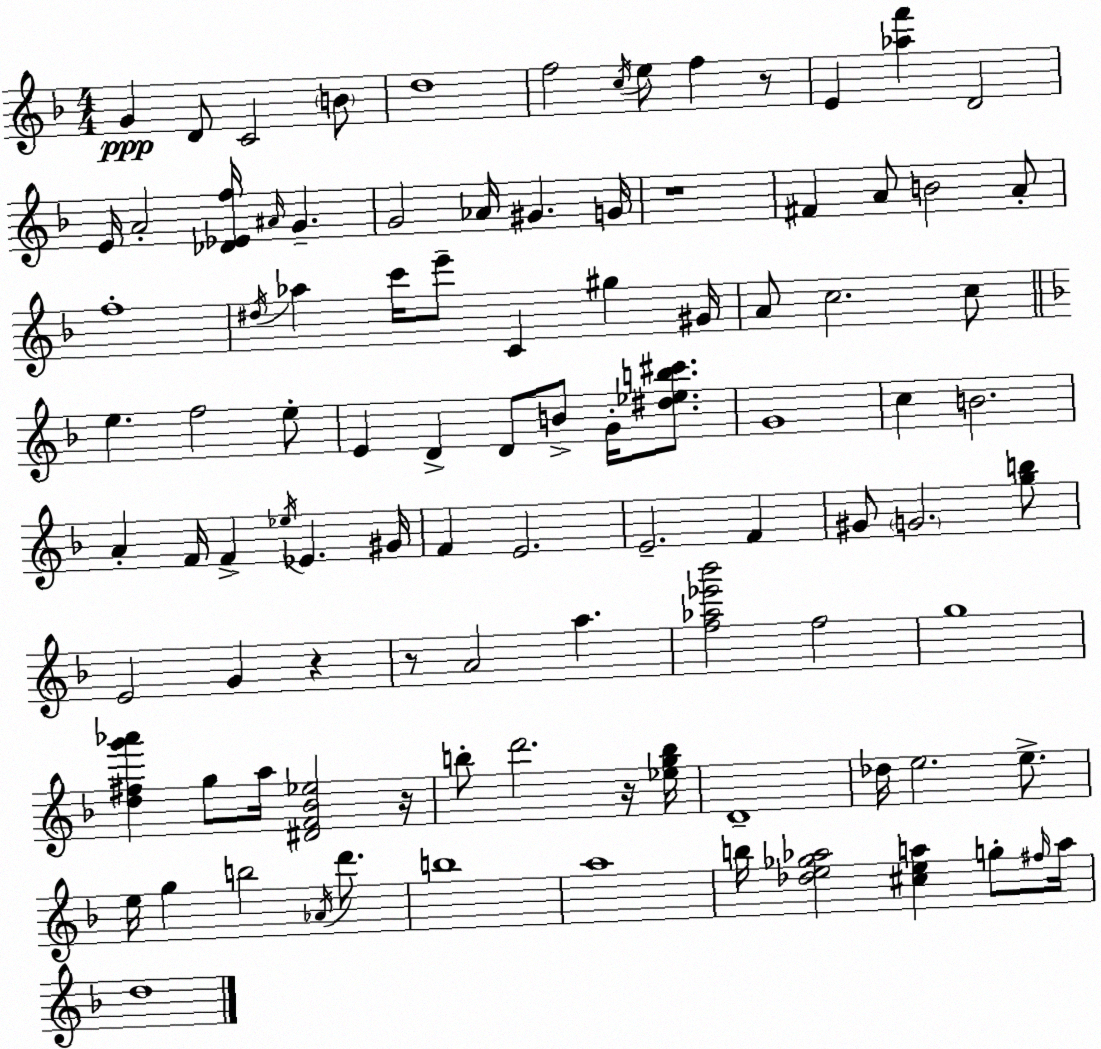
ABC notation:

X:1
T:
M:4/4
L:1/8
K:F
!ppp!G2 D C4 =B | d8 | f4 {/c/2} e f2 z | E2 [_af']2 D4 |
E/2 .A4 [_D_Ef]/2 {^A/2} !tenuto!G3 | G4 _A/2 ^G3 =G/2 | z8 | ^F2 A =B4 .A |
.f8 | {/^d/2} _a2 c'/2 !tenuto!e' C2 ^g2 ^G/2 | A c6 c ||
K:F
e3 f4 .e | E2 !accent!D2 D !accent!=B .G/2 [^d_e=b^c']3/2 | G8 | c2 =B6 |
.A2 F/2 !accent!F2 {/_e/2} _E3 ^G/2 | F2 E6 | !tenuto!E6 F2 | ^G =G6 [=g=b] |
E4 G2 z2 | z A4 a3 | [f_a_e'b']4 f4 | g8 |
[d^fg'_a']2 g =a/2 [^D=FB_e]4 z/2 | .=b d'6 z/2 [_eg=b]/2 | !tenuto!D8 | _d/2 e6 !accent!e3/2 |
e/2 g2 =b4 {/_A/2} d'3/2 | =b8 | a8 | =b/2 [_de_g_a]4 [^ce=a]2 .=g {^f/2} =a/2 |
d8 |]